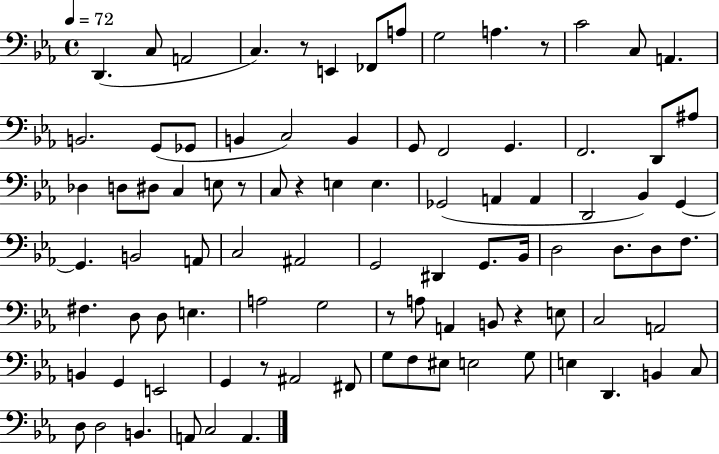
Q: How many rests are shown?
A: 7